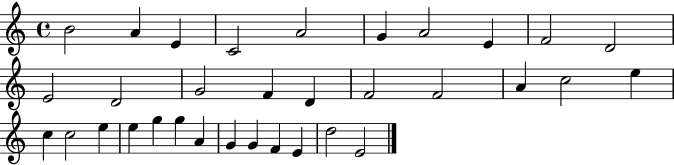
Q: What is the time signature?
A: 4/4